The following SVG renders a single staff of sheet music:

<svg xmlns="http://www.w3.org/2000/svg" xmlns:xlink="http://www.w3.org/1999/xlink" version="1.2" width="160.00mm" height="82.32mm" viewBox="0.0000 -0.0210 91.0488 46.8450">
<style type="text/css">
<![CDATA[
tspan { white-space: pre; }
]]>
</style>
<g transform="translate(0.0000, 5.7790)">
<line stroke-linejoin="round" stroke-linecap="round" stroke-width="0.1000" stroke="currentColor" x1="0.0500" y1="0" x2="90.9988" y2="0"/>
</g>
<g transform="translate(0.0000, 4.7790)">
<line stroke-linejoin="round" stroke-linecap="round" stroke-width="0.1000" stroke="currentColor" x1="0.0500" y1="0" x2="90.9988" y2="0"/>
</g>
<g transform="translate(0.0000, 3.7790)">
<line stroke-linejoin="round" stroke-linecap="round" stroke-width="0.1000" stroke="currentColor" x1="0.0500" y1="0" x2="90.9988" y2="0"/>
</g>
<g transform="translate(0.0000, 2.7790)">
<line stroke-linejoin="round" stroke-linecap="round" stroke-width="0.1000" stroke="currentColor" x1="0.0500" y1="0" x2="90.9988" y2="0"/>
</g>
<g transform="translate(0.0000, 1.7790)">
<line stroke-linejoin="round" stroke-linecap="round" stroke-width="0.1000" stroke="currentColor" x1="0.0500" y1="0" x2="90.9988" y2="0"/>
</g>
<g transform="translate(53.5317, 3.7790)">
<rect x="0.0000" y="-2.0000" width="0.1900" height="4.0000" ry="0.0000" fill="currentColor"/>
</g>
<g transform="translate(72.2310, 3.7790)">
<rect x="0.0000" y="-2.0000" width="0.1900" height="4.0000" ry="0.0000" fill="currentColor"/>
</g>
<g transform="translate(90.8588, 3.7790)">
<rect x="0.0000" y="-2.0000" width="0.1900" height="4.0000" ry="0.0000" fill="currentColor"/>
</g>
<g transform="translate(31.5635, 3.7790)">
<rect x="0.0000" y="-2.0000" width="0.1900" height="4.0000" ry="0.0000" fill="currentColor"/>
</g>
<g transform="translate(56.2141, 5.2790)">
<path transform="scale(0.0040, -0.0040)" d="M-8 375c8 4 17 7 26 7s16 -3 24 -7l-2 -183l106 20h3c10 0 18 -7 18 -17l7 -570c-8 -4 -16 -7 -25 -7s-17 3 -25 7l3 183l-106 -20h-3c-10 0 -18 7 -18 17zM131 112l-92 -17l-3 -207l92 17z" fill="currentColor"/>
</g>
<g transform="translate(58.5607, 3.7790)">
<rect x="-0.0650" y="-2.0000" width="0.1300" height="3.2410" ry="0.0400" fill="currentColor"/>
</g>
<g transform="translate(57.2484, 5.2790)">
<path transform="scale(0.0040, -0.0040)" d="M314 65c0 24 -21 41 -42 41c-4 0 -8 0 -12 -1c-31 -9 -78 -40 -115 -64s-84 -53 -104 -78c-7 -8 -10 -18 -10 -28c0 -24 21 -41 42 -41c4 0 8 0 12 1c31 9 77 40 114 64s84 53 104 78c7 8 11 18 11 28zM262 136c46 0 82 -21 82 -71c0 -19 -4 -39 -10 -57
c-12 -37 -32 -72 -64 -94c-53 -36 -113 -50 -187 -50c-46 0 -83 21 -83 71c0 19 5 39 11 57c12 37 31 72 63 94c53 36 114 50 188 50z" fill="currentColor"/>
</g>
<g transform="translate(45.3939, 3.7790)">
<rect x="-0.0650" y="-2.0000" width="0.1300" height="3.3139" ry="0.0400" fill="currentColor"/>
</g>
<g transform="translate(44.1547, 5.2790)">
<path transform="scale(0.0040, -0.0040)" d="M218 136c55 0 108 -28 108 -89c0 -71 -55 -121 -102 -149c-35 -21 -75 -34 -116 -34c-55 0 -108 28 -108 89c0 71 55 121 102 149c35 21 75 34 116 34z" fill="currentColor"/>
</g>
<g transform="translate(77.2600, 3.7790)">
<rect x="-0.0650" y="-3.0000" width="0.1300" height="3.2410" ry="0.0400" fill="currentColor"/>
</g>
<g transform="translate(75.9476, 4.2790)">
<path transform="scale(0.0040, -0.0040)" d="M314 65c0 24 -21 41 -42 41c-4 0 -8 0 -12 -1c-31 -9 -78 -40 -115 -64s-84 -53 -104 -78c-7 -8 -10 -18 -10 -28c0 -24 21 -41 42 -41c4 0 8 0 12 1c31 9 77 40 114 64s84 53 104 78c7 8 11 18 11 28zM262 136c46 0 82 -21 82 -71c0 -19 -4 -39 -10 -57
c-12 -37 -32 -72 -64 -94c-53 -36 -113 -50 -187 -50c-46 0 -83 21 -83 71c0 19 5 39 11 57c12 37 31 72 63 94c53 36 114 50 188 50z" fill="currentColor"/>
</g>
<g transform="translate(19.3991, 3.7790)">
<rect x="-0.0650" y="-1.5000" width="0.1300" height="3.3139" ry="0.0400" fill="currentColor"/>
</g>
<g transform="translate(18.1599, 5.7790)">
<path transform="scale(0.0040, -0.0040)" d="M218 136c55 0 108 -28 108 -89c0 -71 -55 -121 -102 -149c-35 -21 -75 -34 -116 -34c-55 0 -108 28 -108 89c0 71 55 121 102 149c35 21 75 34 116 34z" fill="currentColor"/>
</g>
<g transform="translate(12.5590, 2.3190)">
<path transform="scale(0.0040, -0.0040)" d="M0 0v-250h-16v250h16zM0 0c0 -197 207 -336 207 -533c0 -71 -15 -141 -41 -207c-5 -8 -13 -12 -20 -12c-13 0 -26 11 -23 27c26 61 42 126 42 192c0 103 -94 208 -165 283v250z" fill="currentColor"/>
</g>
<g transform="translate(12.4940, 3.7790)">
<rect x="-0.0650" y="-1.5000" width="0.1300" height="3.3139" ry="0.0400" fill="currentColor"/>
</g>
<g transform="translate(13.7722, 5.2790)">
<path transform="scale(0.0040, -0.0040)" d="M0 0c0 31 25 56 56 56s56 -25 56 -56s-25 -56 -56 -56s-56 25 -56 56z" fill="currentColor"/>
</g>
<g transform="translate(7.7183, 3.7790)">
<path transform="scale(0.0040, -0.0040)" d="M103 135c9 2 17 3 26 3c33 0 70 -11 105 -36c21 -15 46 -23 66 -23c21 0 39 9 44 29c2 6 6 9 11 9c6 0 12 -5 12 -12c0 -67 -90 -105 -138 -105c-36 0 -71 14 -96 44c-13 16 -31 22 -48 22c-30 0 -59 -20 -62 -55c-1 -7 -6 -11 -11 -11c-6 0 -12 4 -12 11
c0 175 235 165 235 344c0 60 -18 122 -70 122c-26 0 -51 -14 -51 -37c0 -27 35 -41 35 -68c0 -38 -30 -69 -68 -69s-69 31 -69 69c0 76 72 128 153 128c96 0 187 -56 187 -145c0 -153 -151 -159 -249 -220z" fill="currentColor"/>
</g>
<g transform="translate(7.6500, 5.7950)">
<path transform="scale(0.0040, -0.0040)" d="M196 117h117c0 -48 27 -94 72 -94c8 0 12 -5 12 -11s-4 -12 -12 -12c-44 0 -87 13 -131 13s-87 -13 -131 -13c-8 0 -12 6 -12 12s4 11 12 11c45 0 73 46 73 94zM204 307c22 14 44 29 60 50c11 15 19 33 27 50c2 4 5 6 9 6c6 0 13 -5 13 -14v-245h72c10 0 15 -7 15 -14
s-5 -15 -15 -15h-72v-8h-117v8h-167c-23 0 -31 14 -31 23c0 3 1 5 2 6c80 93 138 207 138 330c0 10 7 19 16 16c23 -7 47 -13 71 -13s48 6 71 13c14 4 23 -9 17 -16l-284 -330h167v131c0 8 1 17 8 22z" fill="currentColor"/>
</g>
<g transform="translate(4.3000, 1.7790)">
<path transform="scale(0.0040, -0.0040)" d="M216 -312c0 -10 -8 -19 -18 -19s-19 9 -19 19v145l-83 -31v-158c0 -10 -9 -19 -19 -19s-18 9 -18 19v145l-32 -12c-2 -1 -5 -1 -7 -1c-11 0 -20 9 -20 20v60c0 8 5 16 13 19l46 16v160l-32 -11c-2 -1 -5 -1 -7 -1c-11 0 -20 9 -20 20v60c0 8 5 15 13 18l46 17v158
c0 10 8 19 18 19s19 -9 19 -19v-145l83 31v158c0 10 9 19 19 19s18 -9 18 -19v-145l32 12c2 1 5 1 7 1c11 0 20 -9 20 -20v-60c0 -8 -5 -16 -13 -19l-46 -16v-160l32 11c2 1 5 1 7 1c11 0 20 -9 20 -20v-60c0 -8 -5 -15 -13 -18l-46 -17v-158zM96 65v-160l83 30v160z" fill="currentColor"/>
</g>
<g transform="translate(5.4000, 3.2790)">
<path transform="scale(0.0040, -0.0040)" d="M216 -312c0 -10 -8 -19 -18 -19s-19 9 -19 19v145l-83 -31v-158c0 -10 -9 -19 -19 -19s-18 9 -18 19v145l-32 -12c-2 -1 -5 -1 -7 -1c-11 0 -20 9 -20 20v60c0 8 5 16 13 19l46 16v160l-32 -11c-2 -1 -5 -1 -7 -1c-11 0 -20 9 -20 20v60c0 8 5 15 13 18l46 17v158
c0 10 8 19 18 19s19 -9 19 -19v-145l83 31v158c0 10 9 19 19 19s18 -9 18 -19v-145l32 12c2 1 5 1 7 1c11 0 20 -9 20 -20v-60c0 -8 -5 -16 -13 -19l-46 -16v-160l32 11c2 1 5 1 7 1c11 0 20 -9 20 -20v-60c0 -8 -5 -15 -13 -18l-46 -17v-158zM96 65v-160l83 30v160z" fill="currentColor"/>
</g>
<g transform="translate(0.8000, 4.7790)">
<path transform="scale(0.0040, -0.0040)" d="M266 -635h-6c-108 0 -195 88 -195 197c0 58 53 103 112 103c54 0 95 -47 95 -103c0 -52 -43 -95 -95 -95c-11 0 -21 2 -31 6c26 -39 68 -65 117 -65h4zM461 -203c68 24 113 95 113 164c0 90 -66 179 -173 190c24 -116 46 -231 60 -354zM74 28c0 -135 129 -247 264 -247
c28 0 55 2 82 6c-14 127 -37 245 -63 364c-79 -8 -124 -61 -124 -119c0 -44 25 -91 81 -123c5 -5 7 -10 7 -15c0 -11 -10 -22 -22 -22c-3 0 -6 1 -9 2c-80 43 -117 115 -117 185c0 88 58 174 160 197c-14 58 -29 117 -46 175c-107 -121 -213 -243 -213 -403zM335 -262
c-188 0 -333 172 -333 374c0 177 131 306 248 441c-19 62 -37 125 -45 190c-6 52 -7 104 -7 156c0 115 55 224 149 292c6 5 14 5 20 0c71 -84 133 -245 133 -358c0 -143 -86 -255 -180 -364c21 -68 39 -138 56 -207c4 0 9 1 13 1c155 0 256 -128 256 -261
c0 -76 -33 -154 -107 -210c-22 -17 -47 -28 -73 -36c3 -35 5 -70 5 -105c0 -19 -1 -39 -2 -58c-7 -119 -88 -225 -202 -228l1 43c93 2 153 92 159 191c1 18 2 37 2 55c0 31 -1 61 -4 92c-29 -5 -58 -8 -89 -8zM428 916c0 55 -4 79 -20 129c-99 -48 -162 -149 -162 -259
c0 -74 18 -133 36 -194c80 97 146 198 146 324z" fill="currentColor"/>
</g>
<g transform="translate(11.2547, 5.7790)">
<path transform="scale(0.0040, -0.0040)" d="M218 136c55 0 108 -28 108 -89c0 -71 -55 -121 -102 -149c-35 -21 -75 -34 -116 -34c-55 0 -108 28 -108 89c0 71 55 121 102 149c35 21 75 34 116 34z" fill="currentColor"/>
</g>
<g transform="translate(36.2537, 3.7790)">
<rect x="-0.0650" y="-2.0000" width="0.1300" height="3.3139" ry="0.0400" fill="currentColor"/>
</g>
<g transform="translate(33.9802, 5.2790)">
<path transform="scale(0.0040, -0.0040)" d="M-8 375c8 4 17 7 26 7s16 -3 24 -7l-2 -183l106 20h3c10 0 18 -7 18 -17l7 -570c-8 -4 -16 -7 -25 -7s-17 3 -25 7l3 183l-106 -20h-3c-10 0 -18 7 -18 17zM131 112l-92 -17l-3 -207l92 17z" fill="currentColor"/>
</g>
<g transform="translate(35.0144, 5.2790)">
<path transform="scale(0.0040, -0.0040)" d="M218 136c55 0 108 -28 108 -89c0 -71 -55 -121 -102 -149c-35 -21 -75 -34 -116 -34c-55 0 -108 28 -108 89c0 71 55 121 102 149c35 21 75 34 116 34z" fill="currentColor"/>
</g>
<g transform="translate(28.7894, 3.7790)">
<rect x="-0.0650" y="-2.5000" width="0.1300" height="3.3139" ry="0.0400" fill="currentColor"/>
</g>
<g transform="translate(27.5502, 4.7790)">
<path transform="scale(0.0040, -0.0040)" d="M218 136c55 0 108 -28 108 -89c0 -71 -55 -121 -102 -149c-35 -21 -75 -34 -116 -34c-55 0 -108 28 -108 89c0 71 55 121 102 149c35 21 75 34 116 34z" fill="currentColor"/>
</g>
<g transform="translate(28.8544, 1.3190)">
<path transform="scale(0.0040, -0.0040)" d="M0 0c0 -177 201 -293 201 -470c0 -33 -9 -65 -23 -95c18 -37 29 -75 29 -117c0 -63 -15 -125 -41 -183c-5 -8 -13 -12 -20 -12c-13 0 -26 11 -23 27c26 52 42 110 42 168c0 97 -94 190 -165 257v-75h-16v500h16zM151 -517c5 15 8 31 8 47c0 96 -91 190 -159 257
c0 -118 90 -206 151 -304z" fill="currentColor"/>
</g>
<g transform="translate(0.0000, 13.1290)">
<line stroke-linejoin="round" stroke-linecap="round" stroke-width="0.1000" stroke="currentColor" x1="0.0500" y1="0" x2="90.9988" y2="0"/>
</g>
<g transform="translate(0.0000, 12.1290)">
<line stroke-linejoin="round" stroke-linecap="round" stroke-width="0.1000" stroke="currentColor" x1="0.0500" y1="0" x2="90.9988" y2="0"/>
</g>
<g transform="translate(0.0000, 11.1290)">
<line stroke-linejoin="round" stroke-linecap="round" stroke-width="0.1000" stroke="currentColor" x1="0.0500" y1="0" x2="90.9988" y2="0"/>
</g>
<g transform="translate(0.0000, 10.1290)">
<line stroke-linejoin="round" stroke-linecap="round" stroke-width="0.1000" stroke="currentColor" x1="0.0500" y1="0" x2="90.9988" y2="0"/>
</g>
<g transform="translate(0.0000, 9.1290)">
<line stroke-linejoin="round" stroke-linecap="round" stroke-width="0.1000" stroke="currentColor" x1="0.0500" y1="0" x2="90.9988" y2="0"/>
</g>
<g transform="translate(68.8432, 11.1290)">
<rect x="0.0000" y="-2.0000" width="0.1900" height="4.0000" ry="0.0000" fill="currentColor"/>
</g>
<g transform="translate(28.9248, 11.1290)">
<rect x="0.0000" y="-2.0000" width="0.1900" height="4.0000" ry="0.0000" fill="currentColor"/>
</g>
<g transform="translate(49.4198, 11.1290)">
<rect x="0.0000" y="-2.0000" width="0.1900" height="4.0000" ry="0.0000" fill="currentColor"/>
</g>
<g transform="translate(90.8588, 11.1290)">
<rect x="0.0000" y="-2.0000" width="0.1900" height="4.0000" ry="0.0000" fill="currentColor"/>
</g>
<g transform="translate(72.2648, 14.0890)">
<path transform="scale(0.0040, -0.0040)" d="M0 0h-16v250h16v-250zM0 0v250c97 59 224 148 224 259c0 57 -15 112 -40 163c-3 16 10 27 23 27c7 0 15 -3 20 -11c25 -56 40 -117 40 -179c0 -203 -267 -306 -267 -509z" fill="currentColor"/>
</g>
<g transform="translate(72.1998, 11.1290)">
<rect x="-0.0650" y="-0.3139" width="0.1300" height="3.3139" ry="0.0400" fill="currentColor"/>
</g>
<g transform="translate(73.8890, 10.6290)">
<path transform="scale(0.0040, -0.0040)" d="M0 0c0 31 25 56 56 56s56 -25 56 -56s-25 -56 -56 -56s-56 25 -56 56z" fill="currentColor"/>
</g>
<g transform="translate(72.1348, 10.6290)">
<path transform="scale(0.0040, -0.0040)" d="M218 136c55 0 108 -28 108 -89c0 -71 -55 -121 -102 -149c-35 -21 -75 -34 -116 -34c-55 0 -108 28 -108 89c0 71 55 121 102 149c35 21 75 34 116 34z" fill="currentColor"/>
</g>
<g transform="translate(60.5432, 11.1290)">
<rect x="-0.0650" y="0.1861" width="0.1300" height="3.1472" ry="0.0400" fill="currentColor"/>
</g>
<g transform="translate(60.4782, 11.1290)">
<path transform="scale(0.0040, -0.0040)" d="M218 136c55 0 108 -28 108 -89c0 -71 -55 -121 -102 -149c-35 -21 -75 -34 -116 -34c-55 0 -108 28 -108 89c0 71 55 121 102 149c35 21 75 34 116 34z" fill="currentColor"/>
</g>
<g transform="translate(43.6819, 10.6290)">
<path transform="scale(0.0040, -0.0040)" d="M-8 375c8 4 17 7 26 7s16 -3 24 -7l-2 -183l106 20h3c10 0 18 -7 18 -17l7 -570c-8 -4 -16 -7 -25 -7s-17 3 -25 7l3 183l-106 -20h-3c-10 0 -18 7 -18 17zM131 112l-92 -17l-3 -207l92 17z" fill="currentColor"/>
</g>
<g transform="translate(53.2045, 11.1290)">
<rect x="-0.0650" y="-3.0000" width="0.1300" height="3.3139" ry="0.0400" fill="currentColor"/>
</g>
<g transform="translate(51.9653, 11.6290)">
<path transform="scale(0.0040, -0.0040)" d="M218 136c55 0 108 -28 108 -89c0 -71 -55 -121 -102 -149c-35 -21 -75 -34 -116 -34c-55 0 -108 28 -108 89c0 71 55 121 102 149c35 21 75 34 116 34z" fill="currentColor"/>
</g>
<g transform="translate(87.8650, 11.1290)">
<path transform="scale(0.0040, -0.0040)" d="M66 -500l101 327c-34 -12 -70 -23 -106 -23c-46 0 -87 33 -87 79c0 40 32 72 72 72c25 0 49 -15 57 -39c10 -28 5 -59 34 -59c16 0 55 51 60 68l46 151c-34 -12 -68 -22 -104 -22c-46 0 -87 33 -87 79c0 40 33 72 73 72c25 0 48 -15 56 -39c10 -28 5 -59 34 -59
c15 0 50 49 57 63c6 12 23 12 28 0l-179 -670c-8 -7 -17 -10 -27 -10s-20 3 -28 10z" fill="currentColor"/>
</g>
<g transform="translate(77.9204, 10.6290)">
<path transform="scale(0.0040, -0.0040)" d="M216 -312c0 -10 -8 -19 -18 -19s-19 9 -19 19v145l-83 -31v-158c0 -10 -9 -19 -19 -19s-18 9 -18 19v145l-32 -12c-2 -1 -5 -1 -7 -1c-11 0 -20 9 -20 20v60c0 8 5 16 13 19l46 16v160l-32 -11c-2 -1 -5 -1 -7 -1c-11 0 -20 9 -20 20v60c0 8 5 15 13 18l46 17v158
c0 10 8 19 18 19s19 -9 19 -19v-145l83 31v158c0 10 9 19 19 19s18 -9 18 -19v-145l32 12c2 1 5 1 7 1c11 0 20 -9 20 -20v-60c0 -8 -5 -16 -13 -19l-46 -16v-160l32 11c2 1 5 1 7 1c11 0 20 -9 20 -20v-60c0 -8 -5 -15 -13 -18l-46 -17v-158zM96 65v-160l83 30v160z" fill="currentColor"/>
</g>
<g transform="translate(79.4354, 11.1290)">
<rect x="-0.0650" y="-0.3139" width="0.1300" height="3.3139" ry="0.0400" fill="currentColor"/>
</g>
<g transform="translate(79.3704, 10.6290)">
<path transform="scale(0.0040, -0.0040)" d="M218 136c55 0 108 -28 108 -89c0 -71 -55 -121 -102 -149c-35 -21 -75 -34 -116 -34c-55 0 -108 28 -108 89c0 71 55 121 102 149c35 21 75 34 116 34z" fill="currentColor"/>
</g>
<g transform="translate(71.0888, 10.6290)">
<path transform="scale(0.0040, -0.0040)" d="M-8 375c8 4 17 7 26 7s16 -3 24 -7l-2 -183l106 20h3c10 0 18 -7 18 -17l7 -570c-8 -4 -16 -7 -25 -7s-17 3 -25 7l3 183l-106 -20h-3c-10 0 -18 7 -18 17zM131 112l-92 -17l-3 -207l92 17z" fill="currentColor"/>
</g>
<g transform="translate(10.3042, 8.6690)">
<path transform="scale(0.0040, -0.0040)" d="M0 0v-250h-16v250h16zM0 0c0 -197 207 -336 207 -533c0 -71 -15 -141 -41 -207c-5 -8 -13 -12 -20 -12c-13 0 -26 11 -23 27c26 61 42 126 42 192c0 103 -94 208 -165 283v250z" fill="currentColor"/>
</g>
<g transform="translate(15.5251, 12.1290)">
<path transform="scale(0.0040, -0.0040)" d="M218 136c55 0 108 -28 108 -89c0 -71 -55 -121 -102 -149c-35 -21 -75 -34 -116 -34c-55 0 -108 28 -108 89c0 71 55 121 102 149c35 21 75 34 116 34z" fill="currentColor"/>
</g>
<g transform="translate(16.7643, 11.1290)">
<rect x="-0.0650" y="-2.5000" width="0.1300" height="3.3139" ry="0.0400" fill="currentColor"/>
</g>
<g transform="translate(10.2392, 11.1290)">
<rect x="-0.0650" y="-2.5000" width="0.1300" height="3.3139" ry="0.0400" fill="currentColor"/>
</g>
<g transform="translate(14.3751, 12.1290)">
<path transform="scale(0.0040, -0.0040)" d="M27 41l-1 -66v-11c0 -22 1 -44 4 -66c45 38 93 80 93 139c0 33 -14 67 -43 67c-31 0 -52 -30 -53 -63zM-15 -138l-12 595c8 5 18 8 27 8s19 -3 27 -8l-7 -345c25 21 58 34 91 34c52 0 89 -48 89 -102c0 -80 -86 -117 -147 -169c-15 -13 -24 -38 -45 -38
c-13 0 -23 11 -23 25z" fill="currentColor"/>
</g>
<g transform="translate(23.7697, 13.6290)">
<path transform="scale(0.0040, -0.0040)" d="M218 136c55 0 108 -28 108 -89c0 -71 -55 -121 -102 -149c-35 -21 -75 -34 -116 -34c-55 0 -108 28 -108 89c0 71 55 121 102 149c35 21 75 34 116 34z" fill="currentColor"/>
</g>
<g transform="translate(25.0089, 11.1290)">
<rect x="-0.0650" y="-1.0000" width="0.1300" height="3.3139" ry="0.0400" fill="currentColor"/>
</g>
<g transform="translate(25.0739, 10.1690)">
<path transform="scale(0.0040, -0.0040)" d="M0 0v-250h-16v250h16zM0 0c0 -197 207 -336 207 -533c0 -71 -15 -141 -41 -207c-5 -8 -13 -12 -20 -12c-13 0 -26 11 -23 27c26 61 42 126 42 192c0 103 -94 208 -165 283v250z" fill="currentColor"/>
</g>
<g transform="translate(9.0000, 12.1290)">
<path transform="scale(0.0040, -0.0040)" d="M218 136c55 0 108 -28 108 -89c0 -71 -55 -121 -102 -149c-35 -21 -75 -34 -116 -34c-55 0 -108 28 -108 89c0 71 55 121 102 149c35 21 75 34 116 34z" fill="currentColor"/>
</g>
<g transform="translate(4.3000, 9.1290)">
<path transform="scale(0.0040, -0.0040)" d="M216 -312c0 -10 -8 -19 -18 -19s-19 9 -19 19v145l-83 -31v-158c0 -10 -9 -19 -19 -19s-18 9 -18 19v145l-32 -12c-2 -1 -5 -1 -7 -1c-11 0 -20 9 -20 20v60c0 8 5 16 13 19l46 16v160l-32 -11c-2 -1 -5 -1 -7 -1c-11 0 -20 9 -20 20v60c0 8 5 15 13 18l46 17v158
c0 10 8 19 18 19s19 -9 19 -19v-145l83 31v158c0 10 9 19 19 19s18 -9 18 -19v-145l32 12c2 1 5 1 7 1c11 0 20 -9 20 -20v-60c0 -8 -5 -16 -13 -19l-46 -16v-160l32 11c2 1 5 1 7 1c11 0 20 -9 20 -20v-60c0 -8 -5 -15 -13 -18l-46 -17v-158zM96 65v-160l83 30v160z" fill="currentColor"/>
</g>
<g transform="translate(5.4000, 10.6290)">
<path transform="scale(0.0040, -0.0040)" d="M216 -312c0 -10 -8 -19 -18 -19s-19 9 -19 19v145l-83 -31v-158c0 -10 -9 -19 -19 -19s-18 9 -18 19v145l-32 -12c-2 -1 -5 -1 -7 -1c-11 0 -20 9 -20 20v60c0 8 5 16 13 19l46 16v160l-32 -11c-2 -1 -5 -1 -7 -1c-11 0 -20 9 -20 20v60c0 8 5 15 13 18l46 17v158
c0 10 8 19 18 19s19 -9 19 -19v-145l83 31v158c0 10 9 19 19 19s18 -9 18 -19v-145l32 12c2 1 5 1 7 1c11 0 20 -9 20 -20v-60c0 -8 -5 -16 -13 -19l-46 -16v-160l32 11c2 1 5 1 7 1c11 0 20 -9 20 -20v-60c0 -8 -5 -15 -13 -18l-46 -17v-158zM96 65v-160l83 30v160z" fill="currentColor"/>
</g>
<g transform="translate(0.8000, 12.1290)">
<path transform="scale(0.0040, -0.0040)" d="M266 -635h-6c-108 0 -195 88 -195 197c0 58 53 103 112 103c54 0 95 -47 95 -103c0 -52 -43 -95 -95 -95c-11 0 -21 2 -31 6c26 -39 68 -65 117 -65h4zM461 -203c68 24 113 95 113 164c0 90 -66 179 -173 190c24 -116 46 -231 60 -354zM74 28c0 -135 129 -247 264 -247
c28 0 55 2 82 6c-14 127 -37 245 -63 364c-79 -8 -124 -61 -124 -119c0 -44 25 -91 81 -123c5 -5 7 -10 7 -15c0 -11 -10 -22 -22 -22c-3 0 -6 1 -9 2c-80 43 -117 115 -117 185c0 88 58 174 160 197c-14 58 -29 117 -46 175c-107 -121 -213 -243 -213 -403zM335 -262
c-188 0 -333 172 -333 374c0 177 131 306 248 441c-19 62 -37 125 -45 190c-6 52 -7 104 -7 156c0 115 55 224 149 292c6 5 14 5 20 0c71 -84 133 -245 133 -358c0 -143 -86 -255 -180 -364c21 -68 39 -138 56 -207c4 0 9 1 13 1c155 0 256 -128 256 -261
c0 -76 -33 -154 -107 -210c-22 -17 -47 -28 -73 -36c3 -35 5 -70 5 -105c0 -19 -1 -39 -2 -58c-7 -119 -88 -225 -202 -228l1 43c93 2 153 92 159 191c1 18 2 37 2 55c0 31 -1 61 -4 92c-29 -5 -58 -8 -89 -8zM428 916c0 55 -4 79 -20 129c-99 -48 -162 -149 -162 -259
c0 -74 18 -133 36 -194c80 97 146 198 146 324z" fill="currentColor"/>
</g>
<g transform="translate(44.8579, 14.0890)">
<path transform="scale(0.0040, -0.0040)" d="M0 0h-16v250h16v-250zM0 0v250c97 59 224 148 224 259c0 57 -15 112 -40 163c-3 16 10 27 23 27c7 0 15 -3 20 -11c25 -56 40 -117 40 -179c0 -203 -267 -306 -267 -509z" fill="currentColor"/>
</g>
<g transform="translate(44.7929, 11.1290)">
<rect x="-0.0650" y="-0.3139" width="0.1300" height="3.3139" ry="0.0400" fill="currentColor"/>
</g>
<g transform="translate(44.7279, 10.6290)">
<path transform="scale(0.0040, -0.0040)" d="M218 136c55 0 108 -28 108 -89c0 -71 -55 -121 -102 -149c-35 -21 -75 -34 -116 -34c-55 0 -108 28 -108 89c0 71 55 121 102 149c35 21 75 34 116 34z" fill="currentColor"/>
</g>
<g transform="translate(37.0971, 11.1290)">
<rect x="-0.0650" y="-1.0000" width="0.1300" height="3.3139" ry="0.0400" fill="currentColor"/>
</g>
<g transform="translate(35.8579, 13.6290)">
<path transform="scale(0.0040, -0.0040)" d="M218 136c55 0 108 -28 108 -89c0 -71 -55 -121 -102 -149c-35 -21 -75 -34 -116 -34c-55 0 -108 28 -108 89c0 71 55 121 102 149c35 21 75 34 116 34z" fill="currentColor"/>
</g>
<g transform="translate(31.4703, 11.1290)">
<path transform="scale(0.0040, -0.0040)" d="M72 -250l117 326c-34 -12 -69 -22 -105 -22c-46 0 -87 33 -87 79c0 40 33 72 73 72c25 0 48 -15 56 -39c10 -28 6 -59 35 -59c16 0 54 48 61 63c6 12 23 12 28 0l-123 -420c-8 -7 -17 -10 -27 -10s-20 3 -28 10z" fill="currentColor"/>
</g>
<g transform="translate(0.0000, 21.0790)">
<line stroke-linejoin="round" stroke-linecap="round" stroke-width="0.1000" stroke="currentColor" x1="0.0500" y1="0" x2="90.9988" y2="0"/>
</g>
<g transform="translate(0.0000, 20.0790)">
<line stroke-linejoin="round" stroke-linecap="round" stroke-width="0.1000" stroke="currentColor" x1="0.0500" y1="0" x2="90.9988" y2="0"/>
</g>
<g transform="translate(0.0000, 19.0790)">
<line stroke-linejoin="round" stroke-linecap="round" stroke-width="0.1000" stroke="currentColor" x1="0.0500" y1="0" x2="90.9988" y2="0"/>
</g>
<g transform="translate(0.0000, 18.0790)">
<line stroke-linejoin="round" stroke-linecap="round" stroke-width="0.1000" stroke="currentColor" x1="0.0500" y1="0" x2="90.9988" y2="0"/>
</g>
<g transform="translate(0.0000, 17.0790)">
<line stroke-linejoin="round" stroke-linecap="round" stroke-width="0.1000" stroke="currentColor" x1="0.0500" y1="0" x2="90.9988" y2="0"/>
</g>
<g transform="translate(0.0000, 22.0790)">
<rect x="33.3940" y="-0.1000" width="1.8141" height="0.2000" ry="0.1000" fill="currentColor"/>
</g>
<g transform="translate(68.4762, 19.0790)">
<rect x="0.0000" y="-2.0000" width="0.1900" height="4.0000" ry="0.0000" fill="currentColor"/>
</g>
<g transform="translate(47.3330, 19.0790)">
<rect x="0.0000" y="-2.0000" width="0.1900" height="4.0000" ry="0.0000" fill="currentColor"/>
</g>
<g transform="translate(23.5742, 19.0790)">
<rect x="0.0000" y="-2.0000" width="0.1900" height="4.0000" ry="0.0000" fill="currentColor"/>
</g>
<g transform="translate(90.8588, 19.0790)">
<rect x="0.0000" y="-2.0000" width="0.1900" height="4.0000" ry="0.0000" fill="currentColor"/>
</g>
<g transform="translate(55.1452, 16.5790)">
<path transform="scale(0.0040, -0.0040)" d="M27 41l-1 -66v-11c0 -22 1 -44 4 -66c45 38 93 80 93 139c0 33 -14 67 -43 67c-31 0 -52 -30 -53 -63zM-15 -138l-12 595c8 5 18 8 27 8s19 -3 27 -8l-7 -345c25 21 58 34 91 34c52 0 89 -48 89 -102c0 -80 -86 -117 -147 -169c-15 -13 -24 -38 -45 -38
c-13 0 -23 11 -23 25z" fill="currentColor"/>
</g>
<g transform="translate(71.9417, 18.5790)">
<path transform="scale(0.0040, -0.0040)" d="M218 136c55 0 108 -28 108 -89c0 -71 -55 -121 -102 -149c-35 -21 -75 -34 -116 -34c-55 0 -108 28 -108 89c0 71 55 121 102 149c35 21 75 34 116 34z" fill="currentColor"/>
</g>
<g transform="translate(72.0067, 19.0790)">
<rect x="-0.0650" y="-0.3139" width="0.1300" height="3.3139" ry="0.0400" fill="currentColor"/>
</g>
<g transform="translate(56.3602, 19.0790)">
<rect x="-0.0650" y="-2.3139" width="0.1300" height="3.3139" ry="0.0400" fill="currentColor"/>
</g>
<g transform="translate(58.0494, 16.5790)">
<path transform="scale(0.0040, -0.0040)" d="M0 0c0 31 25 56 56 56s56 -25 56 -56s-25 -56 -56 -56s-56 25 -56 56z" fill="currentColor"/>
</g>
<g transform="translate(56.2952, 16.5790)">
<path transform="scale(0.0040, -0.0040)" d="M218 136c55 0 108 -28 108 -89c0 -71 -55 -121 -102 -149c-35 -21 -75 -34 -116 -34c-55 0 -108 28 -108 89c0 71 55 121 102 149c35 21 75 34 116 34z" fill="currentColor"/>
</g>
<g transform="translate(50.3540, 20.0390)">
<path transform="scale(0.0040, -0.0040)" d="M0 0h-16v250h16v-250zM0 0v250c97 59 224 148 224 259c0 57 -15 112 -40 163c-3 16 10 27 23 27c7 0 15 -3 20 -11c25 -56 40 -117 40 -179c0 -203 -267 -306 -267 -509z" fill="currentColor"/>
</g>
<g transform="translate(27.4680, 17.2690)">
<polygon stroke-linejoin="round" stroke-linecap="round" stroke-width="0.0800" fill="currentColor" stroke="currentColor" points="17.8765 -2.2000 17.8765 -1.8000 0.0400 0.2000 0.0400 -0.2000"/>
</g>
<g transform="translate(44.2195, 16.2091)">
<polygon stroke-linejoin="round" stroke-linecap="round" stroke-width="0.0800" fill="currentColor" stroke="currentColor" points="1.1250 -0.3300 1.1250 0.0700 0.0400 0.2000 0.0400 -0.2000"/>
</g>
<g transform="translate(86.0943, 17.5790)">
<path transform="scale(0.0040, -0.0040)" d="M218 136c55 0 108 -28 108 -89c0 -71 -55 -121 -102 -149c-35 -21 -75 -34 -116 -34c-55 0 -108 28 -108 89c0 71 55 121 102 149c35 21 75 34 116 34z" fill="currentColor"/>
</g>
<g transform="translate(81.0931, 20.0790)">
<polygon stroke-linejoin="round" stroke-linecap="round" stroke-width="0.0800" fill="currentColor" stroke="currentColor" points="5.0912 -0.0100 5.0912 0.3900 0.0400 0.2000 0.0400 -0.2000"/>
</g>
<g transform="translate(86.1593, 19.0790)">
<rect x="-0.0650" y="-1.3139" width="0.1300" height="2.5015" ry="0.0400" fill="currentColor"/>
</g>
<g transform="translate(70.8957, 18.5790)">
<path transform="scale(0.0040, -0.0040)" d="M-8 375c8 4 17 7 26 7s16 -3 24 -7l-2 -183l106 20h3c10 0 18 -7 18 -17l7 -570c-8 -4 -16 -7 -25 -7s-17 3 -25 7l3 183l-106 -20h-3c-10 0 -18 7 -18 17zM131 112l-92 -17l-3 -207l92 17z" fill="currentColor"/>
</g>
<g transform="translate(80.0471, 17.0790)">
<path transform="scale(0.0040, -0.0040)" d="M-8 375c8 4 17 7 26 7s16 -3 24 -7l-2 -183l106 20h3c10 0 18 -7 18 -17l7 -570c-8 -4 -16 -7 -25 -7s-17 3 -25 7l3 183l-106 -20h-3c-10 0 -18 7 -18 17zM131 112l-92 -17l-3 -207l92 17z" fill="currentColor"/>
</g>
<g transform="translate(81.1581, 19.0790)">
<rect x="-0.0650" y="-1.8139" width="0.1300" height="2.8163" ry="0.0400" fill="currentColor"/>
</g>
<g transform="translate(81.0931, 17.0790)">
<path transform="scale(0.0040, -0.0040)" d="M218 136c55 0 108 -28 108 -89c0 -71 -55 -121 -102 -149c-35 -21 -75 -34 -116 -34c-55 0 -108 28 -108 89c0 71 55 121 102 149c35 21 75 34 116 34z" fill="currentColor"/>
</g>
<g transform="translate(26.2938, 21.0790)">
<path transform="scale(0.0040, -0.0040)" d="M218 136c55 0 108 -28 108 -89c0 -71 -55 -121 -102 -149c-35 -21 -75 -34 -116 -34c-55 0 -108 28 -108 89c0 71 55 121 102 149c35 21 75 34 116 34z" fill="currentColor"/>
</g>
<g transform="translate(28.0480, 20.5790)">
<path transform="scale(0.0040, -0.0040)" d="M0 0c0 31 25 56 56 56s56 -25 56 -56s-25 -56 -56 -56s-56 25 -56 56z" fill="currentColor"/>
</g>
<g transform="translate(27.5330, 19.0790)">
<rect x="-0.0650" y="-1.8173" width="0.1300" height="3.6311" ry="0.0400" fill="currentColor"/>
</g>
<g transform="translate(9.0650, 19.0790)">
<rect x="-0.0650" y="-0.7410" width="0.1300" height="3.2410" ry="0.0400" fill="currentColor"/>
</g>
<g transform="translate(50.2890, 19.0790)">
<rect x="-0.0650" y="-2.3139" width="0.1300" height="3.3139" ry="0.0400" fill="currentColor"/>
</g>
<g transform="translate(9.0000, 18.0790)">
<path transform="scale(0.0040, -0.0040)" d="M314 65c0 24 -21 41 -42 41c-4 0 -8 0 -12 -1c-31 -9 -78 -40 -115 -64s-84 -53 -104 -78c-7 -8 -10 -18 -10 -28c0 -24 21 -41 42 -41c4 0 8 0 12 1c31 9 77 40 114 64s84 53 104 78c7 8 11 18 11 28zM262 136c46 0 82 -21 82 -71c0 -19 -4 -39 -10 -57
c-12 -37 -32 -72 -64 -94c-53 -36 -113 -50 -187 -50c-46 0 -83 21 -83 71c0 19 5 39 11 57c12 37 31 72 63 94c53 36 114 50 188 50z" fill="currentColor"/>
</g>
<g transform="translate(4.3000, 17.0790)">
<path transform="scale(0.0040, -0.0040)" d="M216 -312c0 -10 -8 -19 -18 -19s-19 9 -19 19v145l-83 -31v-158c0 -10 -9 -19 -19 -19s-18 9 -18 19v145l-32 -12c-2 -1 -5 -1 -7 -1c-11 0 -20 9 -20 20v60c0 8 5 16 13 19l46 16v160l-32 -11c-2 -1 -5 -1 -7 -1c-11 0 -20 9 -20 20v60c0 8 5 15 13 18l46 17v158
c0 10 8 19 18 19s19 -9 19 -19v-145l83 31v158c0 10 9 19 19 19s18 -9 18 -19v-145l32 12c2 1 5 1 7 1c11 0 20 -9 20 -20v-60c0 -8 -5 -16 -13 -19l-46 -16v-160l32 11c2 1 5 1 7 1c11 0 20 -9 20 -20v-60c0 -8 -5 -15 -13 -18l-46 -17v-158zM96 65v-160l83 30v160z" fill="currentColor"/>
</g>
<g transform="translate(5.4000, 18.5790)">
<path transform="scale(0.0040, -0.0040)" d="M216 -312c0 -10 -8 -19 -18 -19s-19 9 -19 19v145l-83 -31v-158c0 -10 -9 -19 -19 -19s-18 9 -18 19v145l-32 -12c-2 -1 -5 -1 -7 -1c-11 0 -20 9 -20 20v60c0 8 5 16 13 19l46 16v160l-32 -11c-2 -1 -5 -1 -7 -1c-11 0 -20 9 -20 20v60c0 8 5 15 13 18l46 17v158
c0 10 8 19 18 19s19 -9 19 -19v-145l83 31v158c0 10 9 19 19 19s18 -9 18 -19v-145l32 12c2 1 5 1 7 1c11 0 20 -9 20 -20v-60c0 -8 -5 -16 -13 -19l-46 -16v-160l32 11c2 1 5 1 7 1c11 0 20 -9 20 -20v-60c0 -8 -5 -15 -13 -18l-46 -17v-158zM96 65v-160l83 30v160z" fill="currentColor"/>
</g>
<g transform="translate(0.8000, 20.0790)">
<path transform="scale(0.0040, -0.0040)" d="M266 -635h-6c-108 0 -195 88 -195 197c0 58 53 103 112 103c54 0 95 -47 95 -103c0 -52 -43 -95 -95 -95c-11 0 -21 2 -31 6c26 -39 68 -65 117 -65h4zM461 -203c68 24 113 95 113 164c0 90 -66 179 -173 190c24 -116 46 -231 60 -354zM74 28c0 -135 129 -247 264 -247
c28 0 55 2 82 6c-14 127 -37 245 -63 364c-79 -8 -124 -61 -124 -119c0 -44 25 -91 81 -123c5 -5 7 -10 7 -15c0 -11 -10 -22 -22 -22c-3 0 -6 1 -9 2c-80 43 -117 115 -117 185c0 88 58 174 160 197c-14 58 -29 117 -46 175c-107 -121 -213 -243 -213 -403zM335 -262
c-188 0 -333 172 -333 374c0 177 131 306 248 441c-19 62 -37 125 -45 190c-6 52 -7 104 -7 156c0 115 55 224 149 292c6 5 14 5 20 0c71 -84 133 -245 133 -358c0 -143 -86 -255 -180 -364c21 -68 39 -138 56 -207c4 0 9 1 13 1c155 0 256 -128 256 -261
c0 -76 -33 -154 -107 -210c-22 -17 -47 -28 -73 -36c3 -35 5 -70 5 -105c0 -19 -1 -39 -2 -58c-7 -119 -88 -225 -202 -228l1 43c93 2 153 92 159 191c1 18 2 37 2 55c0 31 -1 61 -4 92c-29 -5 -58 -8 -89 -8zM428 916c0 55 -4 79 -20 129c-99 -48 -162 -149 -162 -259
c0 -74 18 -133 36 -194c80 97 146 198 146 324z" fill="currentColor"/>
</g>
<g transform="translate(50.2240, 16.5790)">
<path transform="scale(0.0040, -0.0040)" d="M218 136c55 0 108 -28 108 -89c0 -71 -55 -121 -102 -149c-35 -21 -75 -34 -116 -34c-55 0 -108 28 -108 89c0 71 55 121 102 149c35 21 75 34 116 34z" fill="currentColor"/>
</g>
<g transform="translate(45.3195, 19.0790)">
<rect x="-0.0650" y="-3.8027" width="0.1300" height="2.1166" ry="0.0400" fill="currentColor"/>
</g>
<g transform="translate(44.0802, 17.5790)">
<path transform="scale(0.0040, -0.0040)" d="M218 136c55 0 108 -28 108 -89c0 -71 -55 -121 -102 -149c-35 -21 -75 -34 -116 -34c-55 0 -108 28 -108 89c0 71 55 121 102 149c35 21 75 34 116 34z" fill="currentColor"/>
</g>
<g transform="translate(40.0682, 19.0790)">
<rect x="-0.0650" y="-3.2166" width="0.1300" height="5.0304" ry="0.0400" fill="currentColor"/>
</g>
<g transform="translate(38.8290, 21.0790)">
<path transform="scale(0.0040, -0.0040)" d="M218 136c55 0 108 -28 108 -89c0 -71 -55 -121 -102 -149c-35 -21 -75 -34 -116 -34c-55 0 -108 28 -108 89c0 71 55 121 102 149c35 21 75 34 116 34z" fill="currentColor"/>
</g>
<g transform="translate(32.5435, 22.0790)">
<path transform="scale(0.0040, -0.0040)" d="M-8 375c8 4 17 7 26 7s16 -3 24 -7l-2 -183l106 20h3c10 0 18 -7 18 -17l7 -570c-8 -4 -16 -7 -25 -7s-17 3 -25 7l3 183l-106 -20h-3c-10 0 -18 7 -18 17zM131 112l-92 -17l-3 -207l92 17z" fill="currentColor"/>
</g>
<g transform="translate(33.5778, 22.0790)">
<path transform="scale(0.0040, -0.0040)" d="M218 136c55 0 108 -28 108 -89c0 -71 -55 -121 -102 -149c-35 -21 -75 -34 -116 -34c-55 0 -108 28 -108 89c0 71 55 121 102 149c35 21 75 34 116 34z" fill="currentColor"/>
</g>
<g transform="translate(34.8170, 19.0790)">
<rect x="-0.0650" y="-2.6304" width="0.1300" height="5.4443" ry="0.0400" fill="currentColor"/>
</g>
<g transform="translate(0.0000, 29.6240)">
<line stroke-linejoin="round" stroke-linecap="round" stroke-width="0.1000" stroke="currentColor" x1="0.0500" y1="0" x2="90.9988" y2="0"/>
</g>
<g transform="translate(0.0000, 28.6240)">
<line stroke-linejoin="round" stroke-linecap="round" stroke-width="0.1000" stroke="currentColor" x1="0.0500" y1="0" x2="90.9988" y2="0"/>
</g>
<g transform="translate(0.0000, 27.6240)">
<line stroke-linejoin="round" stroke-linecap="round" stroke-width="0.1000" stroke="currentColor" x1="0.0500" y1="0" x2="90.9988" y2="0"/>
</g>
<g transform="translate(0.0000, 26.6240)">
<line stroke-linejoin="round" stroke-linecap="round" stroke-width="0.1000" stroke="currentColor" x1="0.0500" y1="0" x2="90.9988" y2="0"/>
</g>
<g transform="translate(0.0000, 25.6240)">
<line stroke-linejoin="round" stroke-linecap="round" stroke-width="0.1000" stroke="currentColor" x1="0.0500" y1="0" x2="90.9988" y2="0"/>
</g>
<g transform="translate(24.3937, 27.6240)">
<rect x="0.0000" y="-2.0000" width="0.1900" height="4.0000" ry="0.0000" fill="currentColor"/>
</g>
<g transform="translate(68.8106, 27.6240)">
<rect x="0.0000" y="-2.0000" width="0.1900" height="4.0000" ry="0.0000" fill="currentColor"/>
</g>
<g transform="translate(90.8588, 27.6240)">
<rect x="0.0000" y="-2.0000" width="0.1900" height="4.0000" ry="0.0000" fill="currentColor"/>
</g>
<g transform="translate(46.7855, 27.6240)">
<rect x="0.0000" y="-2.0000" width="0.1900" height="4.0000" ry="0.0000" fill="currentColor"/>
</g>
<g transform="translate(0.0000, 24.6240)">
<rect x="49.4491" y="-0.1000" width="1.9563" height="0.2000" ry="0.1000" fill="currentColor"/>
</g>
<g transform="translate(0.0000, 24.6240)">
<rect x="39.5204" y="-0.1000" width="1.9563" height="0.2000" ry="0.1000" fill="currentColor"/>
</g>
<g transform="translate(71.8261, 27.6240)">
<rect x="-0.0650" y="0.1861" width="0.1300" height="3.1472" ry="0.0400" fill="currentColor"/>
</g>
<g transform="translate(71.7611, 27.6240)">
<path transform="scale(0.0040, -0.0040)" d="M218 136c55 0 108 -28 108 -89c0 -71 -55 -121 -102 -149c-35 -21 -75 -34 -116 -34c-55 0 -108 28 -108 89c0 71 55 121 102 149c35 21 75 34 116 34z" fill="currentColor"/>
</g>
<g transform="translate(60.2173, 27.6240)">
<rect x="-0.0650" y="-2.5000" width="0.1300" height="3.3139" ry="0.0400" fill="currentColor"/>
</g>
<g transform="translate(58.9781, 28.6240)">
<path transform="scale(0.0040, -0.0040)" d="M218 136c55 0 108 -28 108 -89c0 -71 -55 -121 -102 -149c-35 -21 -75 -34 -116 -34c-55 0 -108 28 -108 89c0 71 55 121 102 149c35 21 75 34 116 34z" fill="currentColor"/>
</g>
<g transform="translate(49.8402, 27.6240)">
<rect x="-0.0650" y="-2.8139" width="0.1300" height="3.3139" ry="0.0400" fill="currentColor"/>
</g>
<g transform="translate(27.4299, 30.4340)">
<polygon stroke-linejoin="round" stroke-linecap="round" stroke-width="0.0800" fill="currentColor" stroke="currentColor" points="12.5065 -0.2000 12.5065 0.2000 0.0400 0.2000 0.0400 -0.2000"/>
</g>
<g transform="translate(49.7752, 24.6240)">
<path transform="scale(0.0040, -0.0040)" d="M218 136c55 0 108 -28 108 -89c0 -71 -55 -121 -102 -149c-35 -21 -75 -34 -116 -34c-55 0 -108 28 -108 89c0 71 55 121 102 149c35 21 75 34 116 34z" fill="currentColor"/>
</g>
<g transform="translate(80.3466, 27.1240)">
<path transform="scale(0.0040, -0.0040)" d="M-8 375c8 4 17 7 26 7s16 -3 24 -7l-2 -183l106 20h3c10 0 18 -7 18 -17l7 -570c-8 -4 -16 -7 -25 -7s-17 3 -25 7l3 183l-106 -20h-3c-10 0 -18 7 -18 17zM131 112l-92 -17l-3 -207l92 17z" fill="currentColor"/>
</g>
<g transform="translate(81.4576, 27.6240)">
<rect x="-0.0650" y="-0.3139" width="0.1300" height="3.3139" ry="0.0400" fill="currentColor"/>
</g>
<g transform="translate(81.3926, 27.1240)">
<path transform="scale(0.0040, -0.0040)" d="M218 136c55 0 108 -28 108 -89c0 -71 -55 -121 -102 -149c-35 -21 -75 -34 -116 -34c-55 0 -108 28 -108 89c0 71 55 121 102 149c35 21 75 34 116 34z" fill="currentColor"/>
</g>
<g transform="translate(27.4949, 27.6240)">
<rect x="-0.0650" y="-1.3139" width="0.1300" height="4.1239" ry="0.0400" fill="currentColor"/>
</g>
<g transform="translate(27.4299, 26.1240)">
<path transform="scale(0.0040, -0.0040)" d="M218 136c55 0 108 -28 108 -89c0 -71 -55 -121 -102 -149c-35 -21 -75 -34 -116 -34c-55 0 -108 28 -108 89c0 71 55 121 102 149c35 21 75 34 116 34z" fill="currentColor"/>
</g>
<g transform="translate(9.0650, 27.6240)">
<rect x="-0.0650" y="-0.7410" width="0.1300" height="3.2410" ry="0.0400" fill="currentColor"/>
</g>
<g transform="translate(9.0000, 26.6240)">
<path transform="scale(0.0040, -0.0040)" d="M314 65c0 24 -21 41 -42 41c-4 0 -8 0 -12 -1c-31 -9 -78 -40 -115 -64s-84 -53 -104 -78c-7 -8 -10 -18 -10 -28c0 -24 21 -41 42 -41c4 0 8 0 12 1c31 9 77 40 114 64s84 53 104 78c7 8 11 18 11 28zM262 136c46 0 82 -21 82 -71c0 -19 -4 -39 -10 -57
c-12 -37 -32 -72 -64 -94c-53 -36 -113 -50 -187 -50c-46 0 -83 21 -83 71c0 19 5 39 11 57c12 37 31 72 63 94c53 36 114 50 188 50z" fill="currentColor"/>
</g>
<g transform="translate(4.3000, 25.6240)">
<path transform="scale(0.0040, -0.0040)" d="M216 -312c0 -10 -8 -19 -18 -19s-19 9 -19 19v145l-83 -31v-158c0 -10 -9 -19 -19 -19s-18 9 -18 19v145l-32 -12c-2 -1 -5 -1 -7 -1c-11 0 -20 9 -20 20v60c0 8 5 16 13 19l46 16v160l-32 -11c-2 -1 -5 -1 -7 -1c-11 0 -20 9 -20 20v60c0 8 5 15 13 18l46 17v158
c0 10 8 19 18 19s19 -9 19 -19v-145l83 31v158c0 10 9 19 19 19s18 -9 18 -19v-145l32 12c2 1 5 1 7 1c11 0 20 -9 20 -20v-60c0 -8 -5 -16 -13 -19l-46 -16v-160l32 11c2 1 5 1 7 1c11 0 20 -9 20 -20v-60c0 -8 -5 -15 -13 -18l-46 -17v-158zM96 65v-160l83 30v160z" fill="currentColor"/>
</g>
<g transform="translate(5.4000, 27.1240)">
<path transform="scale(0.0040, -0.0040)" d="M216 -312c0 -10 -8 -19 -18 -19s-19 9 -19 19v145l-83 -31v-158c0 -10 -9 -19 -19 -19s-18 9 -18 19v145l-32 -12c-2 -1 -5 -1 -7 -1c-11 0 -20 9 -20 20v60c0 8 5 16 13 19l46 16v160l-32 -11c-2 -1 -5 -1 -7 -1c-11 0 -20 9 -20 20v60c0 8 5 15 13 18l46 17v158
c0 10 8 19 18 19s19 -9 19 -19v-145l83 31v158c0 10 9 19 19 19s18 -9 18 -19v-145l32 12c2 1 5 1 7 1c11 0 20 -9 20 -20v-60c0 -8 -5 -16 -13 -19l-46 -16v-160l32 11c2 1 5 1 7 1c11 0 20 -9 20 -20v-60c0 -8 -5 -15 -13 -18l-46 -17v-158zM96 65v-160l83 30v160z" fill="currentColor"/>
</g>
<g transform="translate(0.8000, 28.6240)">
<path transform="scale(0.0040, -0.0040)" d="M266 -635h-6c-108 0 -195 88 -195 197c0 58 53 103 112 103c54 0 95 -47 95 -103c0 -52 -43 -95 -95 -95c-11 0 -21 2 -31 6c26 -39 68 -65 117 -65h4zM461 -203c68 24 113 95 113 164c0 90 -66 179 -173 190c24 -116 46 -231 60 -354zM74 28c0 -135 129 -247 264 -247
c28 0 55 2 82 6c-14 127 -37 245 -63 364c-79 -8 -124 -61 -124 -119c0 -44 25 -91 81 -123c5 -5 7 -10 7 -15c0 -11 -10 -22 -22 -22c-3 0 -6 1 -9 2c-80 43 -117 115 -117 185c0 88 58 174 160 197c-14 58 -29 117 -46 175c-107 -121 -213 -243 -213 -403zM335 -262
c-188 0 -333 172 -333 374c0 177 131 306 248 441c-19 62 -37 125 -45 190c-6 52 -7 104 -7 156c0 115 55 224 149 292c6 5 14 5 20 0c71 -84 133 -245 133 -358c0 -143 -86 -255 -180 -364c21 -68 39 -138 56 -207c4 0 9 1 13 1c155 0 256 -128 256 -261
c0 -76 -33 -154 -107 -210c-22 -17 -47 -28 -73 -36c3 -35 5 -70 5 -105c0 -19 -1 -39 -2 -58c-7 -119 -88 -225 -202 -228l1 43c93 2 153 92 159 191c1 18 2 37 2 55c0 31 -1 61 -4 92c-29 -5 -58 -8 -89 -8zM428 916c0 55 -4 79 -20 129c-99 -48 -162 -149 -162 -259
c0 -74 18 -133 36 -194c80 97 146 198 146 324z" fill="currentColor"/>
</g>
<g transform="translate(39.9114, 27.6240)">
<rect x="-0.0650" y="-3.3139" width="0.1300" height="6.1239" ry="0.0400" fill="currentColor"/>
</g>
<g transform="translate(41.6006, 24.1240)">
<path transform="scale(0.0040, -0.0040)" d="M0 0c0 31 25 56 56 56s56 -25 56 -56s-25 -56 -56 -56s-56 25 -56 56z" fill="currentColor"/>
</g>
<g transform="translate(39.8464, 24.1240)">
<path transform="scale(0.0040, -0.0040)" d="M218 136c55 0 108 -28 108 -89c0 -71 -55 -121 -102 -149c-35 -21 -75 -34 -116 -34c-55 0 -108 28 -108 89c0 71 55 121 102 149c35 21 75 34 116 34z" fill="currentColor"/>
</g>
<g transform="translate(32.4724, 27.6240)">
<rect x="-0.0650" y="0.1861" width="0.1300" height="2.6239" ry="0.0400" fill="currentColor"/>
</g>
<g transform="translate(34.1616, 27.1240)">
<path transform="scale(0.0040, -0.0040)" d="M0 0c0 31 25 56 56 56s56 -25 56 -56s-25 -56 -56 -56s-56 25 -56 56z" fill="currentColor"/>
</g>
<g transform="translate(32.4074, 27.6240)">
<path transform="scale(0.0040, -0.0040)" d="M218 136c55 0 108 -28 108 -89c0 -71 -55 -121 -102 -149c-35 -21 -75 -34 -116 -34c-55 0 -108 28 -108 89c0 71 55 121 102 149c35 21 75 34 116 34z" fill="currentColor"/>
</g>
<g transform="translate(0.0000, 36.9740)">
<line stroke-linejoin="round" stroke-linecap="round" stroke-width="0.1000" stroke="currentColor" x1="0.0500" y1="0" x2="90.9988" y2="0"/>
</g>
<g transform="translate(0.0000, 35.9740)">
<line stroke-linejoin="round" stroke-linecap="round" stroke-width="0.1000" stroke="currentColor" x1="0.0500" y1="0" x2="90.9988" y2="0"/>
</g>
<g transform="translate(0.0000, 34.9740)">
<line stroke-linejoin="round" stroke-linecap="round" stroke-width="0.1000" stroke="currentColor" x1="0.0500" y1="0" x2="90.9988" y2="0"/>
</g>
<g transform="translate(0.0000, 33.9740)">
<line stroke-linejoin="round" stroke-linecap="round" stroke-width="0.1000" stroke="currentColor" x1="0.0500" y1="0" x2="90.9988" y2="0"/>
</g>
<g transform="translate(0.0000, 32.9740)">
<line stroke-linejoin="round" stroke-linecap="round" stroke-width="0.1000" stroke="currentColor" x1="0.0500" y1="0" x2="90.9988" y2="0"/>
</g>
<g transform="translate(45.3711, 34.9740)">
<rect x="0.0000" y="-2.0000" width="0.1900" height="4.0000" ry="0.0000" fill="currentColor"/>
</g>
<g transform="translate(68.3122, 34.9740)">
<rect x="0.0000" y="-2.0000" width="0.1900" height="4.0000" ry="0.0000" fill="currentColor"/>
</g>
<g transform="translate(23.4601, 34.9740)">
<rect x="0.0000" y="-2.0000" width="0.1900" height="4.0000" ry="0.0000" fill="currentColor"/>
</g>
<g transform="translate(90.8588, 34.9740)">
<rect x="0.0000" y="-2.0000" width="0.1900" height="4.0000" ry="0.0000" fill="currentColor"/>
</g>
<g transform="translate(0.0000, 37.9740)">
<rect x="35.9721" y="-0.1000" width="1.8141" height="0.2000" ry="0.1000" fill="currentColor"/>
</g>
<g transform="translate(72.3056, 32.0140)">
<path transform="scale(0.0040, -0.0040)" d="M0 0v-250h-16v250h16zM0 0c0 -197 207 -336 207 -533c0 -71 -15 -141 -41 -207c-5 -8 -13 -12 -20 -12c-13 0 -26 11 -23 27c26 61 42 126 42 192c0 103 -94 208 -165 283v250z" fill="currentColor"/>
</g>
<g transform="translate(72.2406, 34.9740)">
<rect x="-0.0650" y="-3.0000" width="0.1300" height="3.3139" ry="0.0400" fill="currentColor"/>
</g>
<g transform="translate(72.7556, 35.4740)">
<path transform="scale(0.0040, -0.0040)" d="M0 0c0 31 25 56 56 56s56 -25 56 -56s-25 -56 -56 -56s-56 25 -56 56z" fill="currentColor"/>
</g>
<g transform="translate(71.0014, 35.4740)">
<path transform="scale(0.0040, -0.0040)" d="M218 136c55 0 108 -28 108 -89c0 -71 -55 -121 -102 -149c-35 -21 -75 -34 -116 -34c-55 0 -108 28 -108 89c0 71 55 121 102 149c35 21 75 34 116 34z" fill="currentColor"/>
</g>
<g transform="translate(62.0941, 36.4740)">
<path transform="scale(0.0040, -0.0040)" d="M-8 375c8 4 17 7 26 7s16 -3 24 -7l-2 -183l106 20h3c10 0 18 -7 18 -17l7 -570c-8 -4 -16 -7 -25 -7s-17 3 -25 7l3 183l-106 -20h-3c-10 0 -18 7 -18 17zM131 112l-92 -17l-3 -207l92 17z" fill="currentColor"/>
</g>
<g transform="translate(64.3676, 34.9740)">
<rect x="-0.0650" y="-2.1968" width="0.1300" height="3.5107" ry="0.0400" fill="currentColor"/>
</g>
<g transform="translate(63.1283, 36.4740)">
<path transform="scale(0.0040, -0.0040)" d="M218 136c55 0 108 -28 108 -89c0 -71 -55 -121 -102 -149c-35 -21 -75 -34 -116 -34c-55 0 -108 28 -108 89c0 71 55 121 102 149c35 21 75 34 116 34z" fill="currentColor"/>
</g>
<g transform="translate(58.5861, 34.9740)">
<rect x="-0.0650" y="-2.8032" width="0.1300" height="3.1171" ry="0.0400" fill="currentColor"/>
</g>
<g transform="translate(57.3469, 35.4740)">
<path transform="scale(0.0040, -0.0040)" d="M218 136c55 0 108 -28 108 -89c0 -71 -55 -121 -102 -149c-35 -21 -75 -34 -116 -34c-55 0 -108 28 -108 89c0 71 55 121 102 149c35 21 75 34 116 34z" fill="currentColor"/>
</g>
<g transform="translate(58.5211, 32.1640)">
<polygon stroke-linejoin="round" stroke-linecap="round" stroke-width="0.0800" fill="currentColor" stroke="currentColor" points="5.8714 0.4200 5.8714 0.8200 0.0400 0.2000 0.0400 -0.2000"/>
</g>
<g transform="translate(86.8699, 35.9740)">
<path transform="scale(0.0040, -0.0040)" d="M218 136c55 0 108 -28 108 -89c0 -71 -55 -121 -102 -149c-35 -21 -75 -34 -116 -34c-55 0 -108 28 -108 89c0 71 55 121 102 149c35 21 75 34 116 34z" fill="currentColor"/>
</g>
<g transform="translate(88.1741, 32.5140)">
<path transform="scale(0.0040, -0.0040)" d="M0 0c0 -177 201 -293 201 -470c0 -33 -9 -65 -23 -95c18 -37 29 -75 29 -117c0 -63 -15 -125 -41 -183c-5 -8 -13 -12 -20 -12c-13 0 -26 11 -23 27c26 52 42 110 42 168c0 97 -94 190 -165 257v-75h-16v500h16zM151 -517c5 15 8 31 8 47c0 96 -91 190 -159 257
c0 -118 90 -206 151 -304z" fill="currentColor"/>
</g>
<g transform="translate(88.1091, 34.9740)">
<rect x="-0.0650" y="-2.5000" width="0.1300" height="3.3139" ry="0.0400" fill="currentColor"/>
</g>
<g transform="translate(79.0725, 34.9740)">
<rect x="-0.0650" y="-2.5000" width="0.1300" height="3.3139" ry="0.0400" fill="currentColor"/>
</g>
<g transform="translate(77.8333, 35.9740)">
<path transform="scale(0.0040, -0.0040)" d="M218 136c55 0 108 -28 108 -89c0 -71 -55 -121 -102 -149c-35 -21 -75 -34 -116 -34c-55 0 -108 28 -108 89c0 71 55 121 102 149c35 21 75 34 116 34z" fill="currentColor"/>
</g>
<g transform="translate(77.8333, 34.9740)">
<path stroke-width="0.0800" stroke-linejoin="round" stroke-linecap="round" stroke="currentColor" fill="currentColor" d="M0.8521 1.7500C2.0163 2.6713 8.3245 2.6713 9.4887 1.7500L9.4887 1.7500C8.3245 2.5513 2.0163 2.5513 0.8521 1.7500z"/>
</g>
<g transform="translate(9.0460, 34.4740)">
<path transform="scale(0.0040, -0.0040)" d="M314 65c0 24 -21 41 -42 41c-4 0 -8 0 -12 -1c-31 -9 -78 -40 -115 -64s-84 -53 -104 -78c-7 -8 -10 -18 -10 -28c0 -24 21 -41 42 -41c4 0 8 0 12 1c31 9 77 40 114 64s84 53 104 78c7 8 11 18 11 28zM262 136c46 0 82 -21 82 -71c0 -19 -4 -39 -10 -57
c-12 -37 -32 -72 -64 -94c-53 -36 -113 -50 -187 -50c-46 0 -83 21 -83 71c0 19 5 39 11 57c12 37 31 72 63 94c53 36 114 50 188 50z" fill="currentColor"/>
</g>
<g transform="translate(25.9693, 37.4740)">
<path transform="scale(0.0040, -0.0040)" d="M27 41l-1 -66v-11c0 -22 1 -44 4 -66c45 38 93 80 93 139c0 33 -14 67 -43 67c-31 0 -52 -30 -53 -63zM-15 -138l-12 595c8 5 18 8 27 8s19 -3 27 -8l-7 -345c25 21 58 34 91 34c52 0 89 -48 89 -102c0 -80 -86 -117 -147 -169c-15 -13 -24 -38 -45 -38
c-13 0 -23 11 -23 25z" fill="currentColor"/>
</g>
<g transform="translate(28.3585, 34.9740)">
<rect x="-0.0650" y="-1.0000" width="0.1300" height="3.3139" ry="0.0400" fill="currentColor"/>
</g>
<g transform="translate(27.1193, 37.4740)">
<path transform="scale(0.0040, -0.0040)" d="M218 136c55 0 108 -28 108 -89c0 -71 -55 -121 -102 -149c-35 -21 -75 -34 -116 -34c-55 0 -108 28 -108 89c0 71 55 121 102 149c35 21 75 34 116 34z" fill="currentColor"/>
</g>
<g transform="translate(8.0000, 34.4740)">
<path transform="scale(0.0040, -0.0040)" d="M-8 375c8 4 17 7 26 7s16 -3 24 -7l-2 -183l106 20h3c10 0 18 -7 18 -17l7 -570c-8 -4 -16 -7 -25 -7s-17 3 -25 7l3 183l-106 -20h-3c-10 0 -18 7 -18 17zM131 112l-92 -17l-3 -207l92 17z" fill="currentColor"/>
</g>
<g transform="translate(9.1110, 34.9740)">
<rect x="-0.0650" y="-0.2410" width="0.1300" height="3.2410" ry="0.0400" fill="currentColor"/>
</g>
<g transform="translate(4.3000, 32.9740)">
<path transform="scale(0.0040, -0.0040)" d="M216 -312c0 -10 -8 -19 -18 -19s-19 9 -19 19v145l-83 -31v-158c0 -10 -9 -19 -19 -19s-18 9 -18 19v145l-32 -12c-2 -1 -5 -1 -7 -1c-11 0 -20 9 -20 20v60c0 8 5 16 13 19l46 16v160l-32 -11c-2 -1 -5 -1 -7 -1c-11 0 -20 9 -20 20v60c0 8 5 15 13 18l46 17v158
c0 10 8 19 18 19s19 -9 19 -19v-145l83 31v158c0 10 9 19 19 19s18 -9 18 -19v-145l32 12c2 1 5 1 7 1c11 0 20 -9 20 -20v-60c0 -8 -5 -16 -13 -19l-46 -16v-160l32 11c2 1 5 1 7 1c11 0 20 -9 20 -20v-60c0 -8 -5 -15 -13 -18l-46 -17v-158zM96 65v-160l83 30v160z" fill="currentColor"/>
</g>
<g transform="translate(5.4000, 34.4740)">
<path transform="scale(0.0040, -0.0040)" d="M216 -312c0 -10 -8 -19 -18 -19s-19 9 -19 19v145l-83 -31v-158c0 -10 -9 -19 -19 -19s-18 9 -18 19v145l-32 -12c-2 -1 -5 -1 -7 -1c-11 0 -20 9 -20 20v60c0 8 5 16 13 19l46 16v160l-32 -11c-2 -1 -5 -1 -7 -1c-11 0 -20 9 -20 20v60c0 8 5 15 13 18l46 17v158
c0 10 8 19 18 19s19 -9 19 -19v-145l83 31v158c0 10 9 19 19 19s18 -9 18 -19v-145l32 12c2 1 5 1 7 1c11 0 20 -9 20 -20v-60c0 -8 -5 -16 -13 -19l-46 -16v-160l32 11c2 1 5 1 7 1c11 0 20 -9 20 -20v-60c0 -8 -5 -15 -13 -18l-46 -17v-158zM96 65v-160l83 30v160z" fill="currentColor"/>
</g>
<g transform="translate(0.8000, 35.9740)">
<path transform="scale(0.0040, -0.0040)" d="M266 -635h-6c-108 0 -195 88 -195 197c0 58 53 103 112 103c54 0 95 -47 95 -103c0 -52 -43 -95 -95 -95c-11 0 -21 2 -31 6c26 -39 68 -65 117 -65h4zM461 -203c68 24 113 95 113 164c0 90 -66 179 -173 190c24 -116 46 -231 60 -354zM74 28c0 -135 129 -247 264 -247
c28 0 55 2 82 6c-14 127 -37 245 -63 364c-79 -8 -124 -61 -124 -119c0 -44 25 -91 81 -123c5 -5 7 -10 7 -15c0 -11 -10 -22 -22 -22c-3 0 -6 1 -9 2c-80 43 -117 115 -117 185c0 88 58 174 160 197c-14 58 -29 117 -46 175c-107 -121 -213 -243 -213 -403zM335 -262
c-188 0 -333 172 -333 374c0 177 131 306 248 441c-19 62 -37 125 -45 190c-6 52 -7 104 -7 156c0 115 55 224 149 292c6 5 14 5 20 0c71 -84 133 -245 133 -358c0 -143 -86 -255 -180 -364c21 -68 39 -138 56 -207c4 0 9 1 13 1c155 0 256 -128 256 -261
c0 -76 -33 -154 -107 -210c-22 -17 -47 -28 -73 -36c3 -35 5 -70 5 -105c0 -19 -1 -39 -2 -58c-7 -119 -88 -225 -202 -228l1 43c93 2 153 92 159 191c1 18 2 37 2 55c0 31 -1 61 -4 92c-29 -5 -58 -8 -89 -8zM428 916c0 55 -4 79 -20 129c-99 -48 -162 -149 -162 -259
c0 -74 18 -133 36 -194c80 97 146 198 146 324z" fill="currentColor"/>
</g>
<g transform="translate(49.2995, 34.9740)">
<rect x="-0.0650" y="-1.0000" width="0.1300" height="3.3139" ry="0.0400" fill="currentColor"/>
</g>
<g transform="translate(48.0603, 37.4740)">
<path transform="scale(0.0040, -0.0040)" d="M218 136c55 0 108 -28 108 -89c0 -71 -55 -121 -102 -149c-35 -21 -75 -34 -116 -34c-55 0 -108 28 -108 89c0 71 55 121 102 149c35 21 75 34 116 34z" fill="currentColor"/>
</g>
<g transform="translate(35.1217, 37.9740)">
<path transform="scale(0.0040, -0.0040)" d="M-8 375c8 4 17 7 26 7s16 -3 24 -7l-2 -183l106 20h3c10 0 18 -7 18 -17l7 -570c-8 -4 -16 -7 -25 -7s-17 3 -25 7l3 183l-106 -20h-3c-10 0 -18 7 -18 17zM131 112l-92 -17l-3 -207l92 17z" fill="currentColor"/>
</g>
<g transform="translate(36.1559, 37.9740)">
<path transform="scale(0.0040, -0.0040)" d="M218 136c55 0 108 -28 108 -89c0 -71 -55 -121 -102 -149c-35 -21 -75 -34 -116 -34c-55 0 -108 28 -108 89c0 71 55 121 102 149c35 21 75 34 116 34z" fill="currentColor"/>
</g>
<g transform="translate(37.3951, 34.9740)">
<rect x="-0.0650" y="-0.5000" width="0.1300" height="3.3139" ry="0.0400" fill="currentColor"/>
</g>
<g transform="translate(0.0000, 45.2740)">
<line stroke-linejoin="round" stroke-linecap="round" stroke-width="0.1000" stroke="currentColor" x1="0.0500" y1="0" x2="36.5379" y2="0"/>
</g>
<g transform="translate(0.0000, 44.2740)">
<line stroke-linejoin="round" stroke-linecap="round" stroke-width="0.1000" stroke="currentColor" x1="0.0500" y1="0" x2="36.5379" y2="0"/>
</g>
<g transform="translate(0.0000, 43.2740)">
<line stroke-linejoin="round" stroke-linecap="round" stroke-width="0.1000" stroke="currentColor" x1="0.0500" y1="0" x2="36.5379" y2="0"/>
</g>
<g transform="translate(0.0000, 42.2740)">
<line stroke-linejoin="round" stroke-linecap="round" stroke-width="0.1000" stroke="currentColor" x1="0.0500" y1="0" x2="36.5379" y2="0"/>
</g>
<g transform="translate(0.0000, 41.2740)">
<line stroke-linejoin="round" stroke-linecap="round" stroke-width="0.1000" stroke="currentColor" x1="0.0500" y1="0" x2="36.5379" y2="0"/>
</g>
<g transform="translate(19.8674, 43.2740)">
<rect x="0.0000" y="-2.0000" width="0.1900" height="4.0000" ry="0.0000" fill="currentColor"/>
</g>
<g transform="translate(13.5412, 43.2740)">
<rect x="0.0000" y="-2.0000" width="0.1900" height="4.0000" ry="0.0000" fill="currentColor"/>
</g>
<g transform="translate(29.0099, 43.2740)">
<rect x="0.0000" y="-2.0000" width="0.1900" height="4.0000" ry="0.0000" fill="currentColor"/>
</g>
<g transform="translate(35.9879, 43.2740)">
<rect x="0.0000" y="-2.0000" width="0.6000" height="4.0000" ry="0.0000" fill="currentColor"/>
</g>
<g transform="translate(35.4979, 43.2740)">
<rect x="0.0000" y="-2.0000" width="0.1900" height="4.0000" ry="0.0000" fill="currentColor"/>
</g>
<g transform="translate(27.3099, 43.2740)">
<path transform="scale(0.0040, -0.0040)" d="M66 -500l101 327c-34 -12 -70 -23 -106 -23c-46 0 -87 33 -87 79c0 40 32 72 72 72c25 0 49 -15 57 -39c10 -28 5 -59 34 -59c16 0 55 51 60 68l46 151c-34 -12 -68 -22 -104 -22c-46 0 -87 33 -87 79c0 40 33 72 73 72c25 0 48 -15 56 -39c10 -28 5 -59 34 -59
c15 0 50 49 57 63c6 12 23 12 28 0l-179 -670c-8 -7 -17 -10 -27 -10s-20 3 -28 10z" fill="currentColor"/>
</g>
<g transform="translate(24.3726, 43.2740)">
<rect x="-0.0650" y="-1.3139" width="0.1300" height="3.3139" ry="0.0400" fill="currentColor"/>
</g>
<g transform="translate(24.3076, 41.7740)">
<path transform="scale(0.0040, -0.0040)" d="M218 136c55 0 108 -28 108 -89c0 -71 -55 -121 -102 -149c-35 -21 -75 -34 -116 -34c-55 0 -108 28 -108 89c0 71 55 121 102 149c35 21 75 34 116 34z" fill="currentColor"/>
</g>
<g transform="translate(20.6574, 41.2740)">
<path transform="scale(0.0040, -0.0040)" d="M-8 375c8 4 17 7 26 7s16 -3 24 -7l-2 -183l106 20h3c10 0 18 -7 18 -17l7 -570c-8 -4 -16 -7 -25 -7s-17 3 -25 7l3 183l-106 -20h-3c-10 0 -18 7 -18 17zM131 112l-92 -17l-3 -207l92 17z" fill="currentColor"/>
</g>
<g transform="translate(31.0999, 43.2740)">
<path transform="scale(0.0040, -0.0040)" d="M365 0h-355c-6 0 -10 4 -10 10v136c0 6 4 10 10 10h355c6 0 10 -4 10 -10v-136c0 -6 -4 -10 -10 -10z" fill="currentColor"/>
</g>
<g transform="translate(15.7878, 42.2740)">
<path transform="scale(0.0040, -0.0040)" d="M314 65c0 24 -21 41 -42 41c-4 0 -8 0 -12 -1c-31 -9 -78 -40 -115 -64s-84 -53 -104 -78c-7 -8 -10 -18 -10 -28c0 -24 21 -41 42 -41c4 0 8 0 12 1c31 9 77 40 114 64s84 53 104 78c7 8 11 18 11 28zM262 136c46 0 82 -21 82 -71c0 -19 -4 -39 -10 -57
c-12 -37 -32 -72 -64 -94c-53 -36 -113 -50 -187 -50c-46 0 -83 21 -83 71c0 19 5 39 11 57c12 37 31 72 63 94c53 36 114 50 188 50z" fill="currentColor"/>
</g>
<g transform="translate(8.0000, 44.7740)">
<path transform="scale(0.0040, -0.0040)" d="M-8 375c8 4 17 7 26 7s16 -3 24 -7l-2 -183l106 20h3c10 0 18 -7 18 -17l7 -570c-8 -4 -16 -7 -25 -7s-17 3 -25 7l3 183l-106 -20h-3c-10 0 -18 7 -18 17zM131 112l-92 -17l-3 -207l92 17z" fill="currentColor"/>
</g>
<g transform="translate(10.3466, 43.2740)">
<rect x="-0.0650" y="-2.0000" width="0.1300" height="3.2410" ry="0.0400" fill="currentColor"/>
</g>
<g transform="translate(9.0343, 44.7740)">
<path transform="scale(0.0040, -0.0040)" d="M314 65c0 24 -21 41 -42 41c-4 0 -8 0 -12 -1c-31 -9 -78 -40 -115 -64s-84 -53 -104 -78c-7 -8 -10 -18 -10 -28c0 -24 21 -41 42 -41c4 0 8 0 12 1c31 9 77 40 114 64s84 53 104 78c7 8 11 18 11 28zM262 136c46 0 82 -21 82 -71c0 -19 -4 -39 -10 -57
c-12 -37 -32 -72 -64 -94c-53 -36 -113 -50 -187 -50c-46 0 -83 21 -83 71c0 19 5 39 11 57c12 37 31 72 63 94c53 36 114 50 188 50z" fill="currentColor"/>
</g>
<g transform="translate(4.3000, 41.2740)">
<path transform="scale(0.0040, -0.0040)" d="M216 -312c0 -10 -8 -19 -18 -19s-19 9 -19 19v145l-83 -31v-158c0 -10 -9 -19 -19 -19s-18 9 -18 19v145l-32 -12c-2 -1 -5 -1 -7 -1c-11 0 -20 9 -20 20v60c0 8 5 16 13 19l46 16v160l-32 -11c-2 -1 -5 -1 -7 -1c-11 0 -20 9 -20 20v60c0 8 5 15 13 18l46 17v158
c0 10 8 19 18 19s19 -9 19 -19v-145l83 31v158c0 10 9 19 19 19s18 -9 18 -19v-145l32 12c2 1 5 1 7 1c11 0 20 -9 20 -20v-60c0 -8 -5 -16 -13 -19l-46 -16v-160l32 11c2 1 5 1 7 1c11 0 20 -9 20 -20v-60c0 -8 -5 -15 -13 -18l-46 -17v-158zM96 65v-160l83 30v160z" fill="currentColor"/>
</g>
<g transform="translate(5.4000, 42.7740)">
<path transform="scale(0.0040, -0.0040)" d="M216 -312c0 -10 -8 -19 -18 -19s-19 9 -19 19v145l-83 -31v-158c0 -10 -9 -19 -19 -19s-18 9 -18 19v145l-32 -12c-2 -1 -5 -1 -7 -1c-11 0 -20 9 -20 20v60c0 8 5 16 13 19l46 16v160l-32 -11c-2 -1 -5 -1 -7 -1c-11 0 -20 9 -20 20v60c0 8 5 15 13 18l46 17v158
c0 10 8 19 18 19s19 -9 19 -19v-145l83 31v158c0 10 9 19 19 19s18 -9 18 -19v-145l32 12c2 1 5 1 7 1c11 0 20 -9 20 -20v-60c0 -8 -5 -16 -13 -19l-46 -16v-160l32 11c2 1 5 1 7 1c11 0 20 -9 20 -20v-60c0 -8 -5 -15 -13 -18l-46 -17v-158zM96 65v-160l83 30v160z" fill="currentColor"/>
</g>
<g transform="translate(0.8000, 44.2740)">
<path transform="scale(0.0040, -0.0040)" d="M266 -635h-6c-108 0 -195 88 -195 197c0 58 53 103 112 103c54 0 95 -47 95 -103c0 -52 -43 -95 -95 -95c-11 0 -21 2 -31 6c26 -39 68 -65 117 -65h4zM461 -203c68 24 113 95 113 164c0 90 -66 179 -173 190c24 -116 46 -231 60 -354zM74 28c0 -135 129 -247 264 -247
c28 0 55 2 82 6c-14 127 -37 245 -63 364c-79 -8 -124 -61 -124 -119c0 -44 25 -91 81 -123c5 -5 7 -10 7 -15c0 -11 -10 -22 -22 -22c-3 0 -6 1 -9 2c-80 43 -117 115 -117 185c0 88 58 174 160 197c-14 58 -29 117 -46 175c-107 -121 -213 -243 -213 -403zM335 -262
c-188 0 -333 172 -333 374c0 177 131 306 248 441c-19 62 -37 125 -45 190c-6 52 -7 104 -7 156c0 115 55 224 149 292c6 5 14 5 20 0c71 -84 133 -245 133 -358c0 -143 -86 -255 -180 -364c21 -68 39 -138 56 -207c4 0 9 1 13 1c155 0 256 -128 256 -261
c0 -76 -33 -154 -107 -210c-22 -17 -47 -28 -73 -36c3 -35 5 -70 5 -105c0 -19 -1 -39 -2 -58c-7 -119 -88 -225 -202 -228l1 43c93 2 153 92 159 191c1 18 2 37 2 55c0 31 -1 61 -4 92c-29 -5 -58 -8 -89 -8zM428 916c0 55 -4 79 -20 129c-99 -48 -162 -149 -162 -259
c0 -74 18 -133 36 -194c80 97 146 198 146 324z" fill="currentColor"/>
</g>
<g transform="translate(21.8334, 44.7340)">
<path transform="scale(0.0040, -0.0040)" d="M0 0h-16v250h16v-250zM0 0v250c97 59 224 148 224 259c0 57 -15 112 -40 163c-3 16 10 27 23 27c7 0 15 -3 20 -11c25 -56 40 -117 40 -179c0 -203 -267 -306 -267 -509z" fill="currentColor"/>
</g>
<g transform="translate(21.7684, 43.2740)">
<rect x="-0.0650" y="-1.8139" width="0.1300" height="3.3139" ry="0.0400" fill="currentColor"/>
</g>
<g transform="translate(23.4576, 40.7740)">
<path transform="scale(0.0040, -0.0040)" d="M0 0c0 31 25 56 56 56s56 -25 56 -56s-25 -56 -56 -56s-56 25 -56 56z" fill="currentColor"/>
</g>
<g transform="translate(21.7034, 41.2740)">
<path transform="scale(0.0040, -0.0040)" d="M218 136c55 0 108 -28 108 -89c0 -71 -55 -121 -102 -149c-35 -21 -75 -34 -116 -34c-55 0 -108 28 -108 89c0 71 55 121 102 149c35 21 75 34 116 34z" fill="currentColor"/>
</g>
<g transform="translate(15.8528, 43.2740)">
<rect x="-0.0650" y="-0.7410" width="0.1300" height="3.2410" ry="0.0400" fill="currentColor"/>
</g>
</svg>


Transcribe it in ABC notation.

X:1
T:
M:2/4
L:1/8
K:D
E3/2 E2 G/2 | =F2 =F2 | =F4 | A4 |
G _G2 D | z D2 =c | A2 B2 | =c3/2 ^c2 z/2 |
d4 | E3/2 =C E e/2 | g _g3 | =c2 =f e |
d4 | e B3/2 b3/2 | a2 G2 | B2 =c2 |
=c4 | _D2 =C2 | D2 A =F | A3/2 G2- G/2 |
=F4 | d4 | =f3/2 e2 z/2 | z4 |]